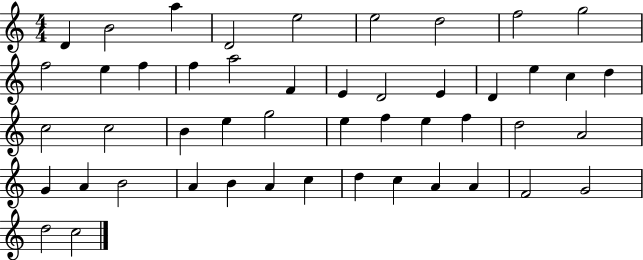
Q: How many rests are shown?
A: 0